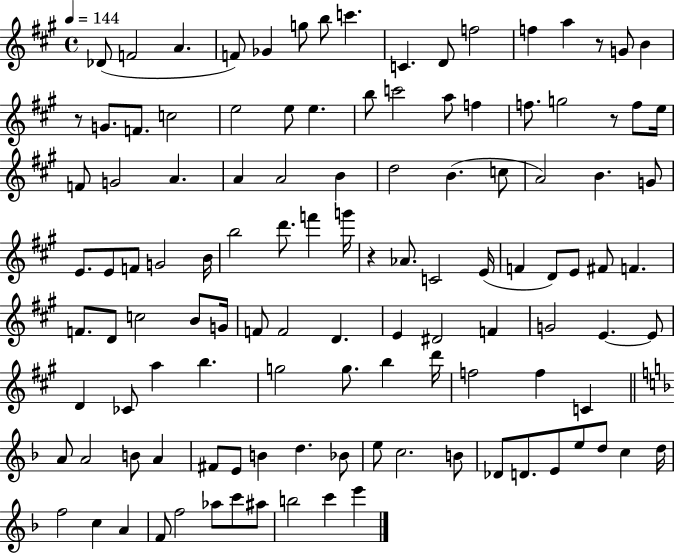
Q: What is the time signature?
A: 4/4